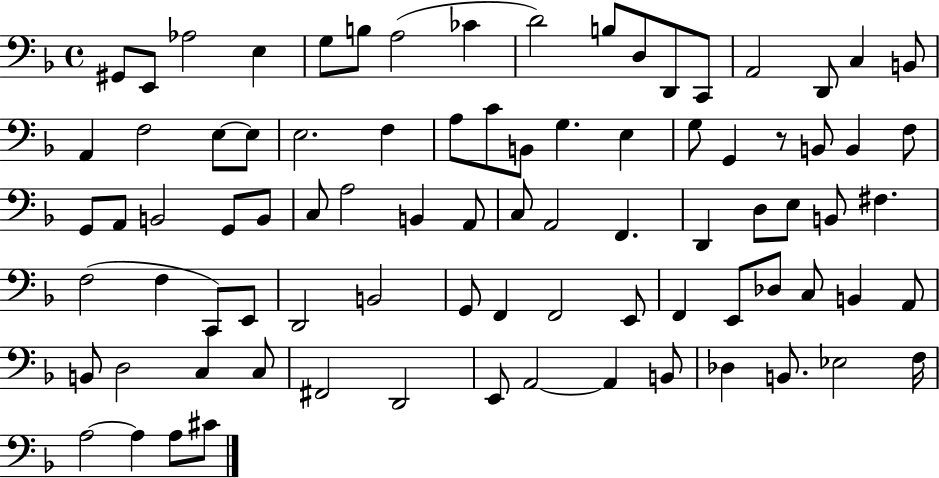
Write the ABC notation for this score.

X:1
T:
M:C
L:1/8
K:F clef=bass
^G,, E,, _A,4 E,2 | G, =B, (A,4 _C2 | D4) =B, D, D,, C,, | A,,4 D,, C,2 =B,, |
A,,2 F,4 E,- E, | E,6 F,2 | A, C =B,, G,3 E,2 | G, G,,2 z =B,, =B,,2 F, |
G,, A,, =B,,4 G,, =B,, | C, A,4 =B,,2 A,, | C, A,,4 F,,3 | D,,2 D, E, =B,, ^F,3 |
(F,4 F,2 C,,) E,, | D,,4 =B,,4 | G,, F,,2 F,,4 E,, | F,,2 E,, _D, C, =B,,2 A,, |
=B,, D,4 C,2 C, | ^F,,4 D,,4 | E,, A,,4- A,,2 =B,, | _D,2 =B,,3/2 _E,4 F,/2 |
A,4- A,2 A, ^C |]